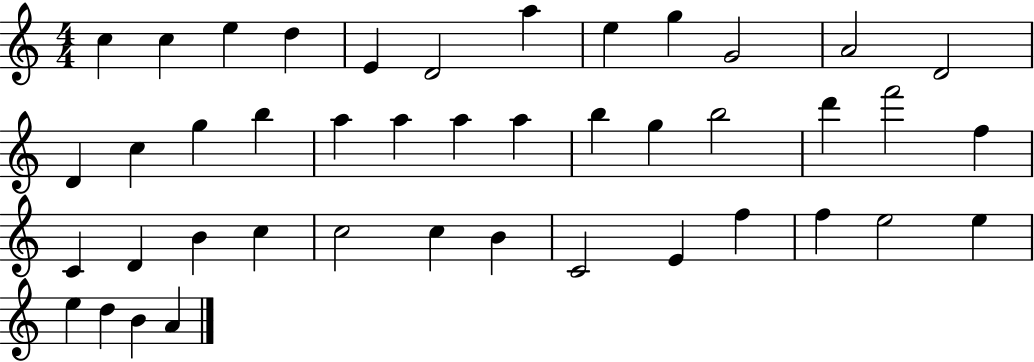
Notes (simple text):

C5/q C5/q E5/q D5/q E4/q D4/h A5/q E5/q G5/q G4/h A4/h D4/h D4/q C5/q G5/q B5/q A5/q A5/q A5/q A5/q B5/q G5/q B5/h D6/q F6/h F5/q C4/q D4/q B4/q C5/q C5/h C5/q B4/q C4/h E4/q F5/q F5/q E5/h E5/q E5/q D5/q B4/q A4/q